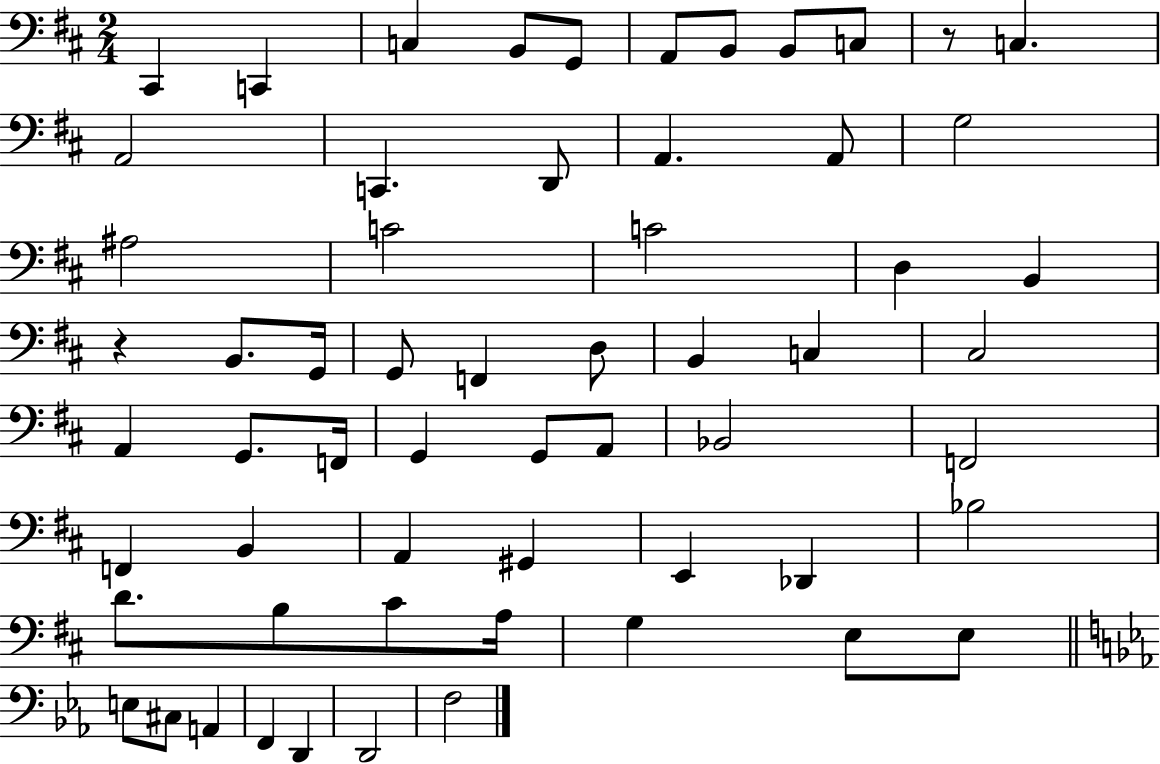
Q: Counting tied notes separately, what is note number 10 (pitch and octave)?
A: C3